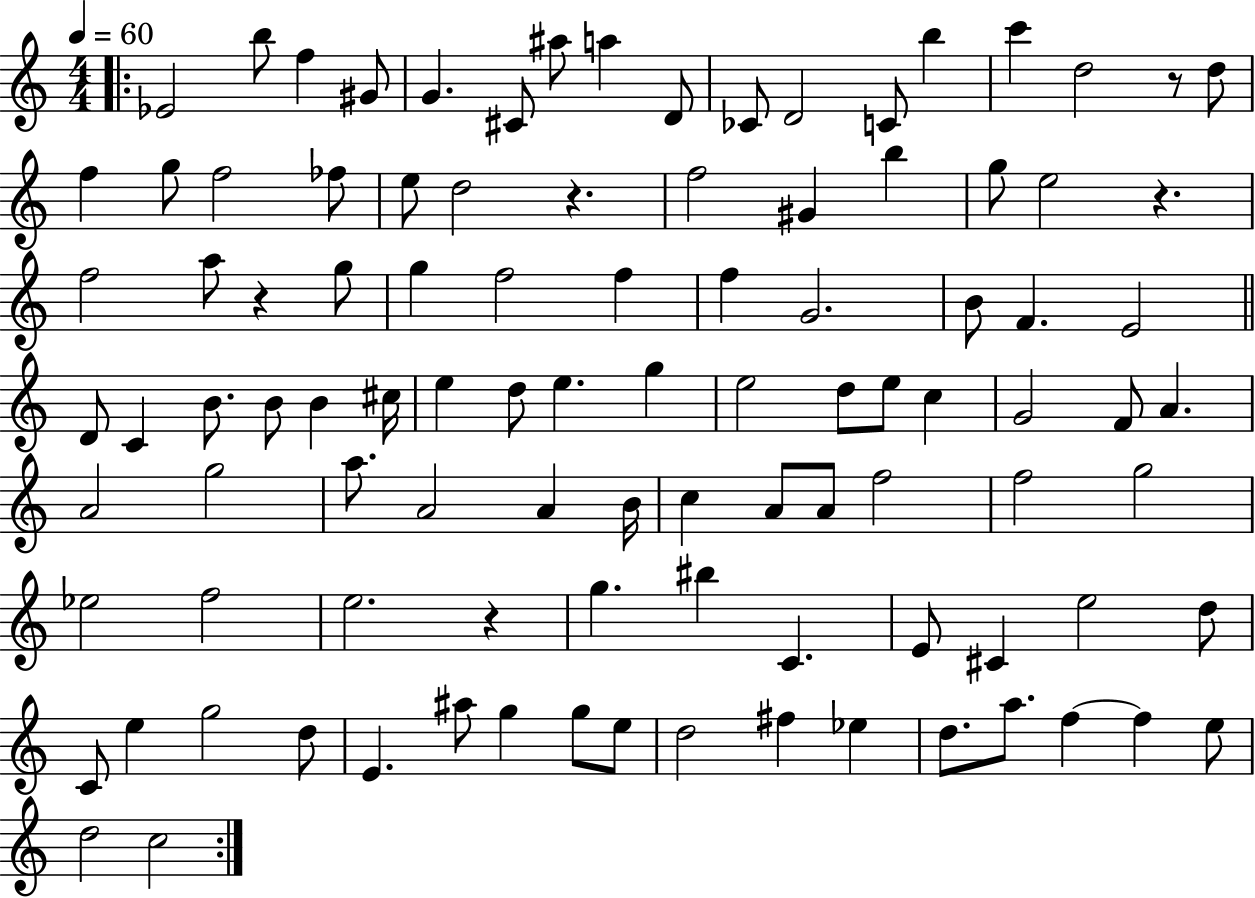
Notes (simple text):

Eb4/h B5/e F5/q G#4/e G4/q. C#4/e A#5/e A5/q D4/e Cb4/e D4/h C4/e B5/q C6/q D5/h R/e D5/e F5/q G5/e F5/h Fb5/e E5/e D5/h R/q. F5/h G#4/q B5/q G5/e E5/h R/q. F5/h A5/e R/q G5/e G5/q F5/h F5/q F5/q G4/h. B4/e F4/q. E4/h D4/e C4/q B4/e. B4/e B4/q C#5/s E5/q D5/e E5/q. G5/q E5/h D5/e E5/e C5/q G4/h F4/e A4/q. A4/h G5/h A5/e. A4/h A4/q B4/s C5/q A4/e A4/e F5/h F5/h G5/h Eb5/h F5/h E5/h. R/q G5/q. B#5/q C4/q. E4/e C#4/q E5/h D5/e C4/e E5/q G5/h D5/e E4/q. A#5/e G5/q G5/e E5/e D5/h F#5/q Eb5/q D5/e. A5/e. F5/q F5/q E5/e D5/h C5/h